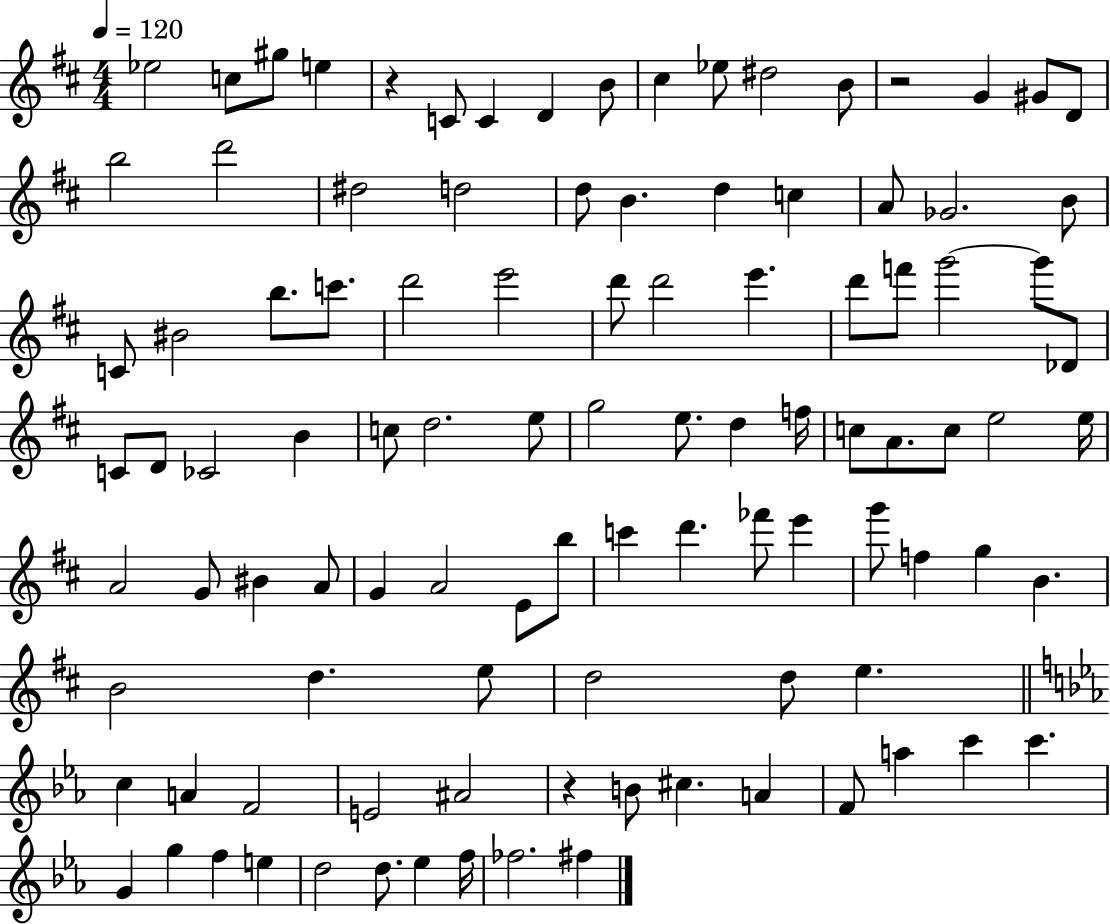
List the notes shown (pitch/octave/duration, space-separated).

Eb5/h C5/e G#5/e E5/q R/q C4/e C4/q D4/q B4/e C#5/q Eb5/e D#5/h B4/e R/h G4/q G#4/e D4/e B5/h D6/h D#5/h D5/h D5/e B4/q. D5/q C5/q A4/e Gb4/h. B4/e C4/e B#4/h B5/e. C6/e. D6/h E6/h D6/e D6/h E6/q. D6/e F6/e G6/h G6/e Db4/e C4/e D4/e Cb4/h B4/q C5/e D5/h. E5/e G5/h E5/e. D5/q F5/s C5/e A4/e. C5/e E5/h E5/s A4/h G4/e B#4/q A4/e G4/q A4/h E4/e B5/e C6/q D6/q. Fb6/e E6/q G6/e F5/q G5/q B4/q. B4/h D5/q. E5/e D5/h D5/e E5/q. C5/q A4/q F4/h E4/h A#4/h R/q B4/e C#5/q. A4/q F4/e A5/q C6/q C6/q. G4/q G5/q F5/q E5/q D5/h D5/e. Eb5/q F5/s Fb5/h. F#5/q